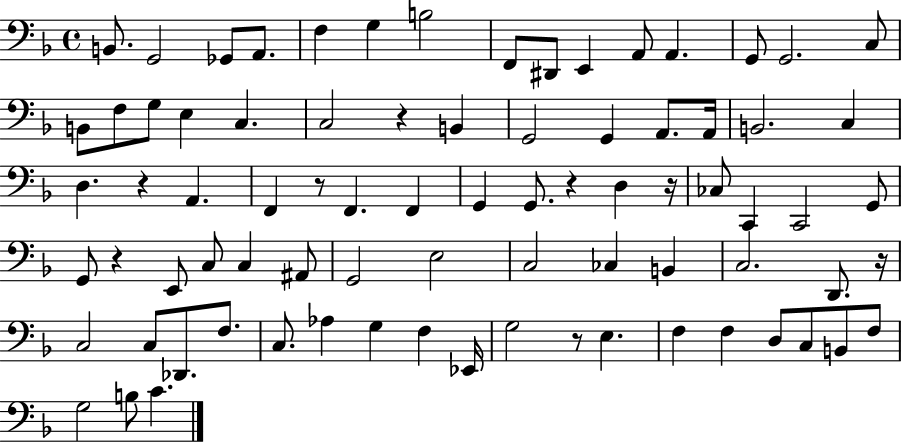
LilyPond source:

{
  \clef bass
  \time 4/4
  \defaultTimeSignature
  \key f \major
  b,8. g,2 ges,8 a,8. | f4 g4 b2 | f,8 dis,8 e,4 a,8 a,4. | g,8 g,2. c8 | \break b,8 f8 g8 e4 c4. | c2 r4 b,4 | g,2 g,4 a,8. a,16 | b,2. c4 | \break d4. r4 a,4. | f,4 r8 f,4. f,4 | g,4 g,8. r4 d4 r16 | ces8 c,4 c,2 g,8 | \break g,8 r4 e,8 c8 c4 ais,8 | g,2 e2 | c2 ces4 b,4 | c2. d,8. r16 | \break c2 c8 des,8. f8. | c8. aes4 g4 f4 ees,16 | g2 r8 e4. | f4 f4 d8 c8 b,8 f8 | \break g2 b8 c'4. | \bar "|."
}